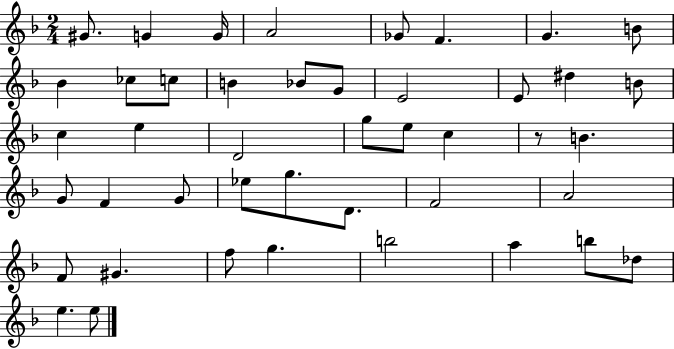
{
  \clef treble
  \numericTimeSignature
  \time 2/4
  \key f \major
  gis'8. g'4 g'16 | a'2 | ges'8 f'4. | g'4. b'8 | \break bes'4 ces''8 c''8 | b'4 bes'8 g'8 | e'2 | e'8 dis''4 b'8 | \break c''4 e''4 | d'2 | g''8 e''8 c''4 | r8 b'4. | \break g'8 f'4 g'8 | ees''8 g''8. d'8. | f'2 | a'2 | \break f'8 gis'4. | f''8 g''4. | b''2 | a''4 b''8 des''8 | \break e''4. e''8 | \bar "|."
}